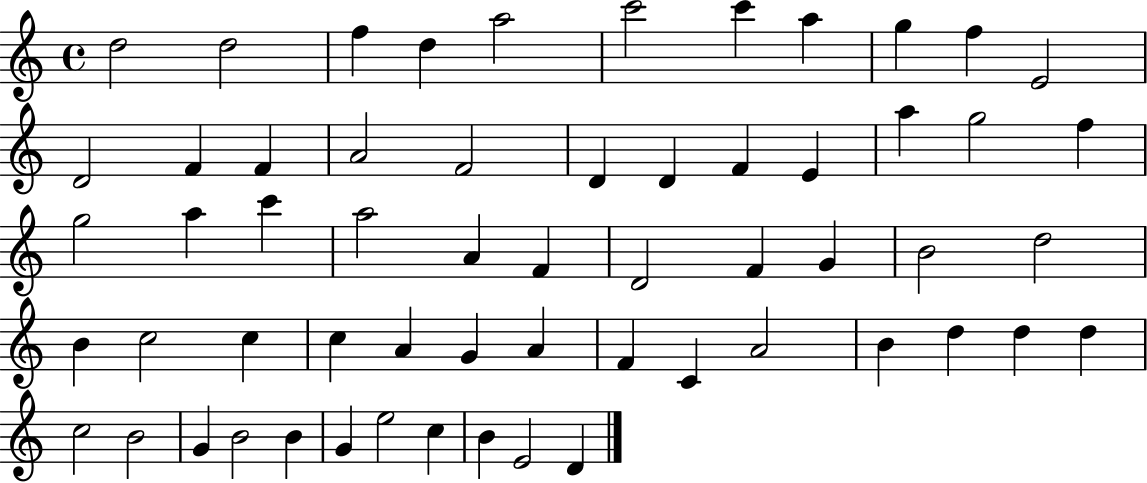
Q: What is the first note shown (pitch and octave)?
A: D5